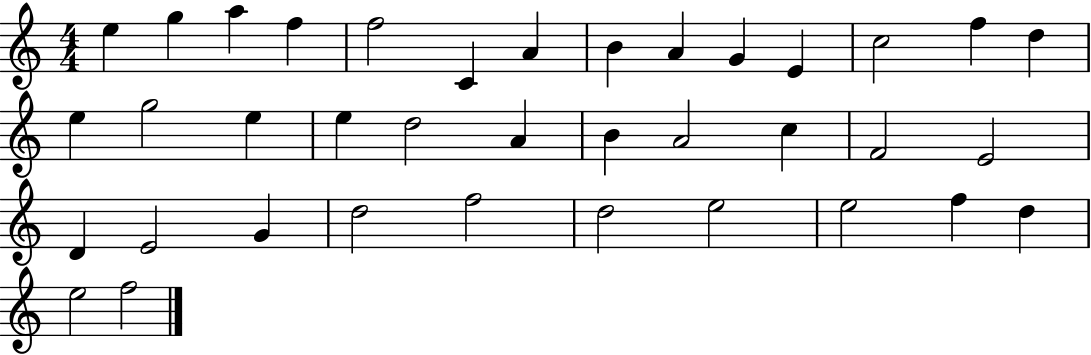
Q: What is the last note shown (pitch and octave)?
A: F5